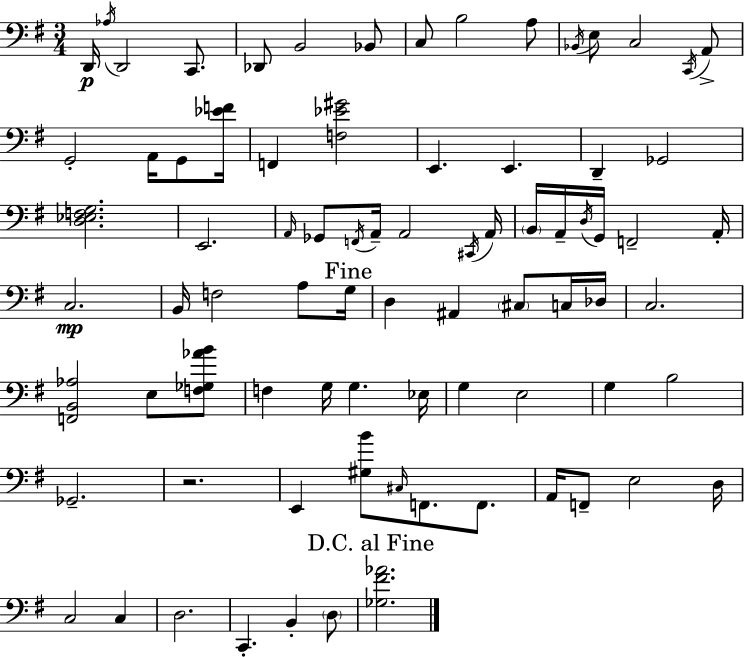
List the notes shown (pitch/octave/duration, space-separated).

D2/s {Ab3/s} D2/h C2/e. Db2/e B2/h Bb2/e C3/e B3/h A3/e {Bb2/s} E3/e C3/h {C2/s} A2/e G2/h A2/s G2/e [Eb4,F4]/s F2/q [F3,Eb4,G#4]/h E2/q. E2/q. D2/q Gb2/h [D3,Eb3,F3,G3]/h. E2/h. {A2/s} Gb2/e {F2/s} A2/s A2/h {C#2/s} A2/s B2/s A2/s {D3/s} G2/s F2/h A2/s C3/h. B2/s F3/h A3/e G3/s D3/q A#2/q C#3/e C3/s Db3/s C3/h. [F2,B2,Ab3]/h E3/e [F3,Gb3,Ab4,B4]/e F3/q G3/s G3/q. Eb3/s G3/q E3/h G3/q B3/h Gb2/h. R/h. E2/q [G#3,B4]/e {C#3/s} F2/e. F2/e. A2/s F2/e E3/h D3/s C3/h C3/q D3/h. C2/q. B2/q D3/e [Gb3,F#4,Ab4]/h.